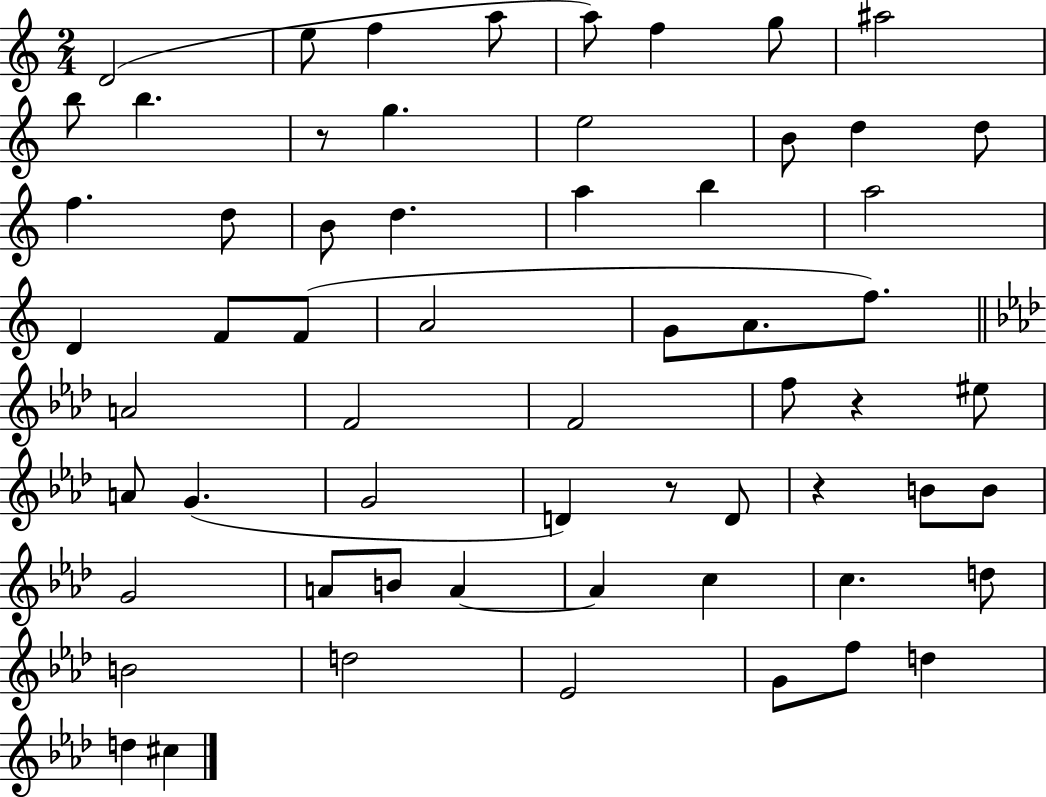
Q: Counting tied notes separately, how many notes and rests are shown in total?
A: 61